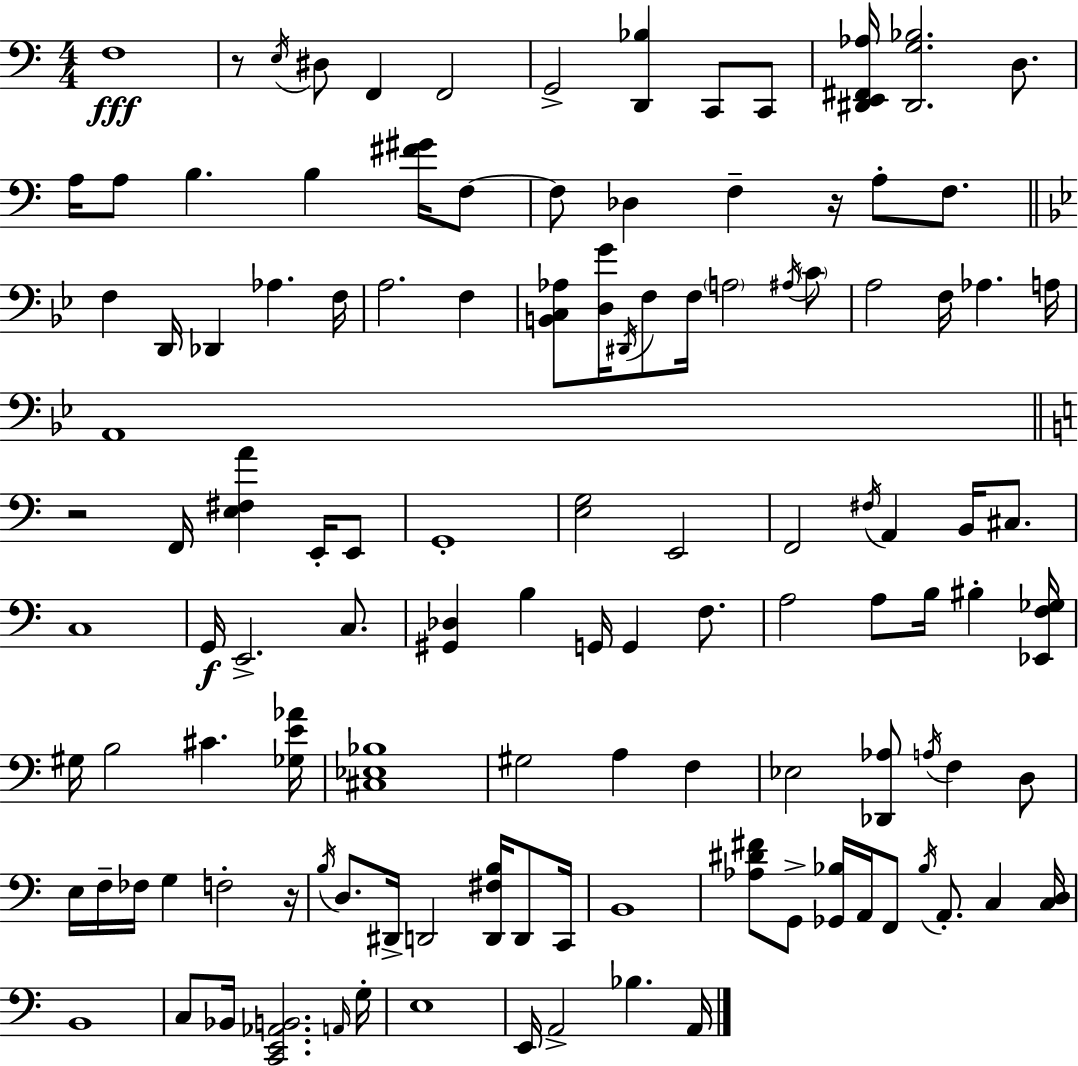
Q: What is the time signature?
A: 4/4